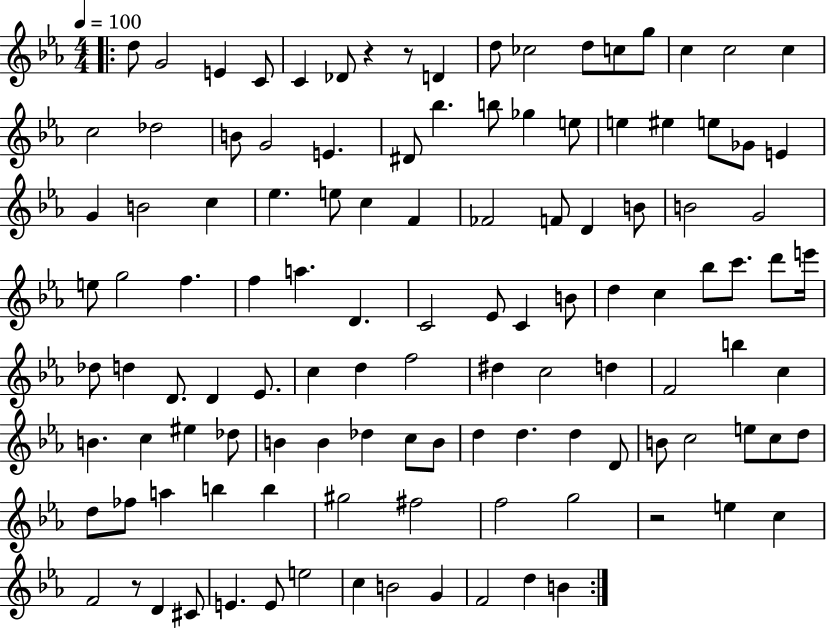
D5/e G4/h E4/q C4/e C4/q Db4/e R/q R/e D4/q D5/e Cb5/h D5/e C5/e G5/e C5/q C5/h C5/q C5/h Db5/h B4/e G4/h E4/q. D#4/e Bb5/q. B5/e Gb5/q E5/e E5/q E#5/q E5/e Gb4/e E4/q G4/q B4/h C5/q Eb5/q. E5/e C5/q F4/q Fb4/h F4/e D4/q B4/e B4/h G4/h E5/e G5/h F5/q. F5/q A5/q. D4/q. C4/h Eb4/e C4/q B4/e D5/q C5/q Bb5/e C6/e. D6/e E6/s Db5/e D5/q D4/e. D4/q Eb4/e. C5/q D5/q F5/h D#5/q C5/h D5/q F4/h B5/q C5/q B4/q. C5/q E#5/q Db5/e B4/q B4/q Db5/q C5/e B4/e D5/q D5/q. D5/q D4/e B4/e C5/h E5/e C5/e D5/e D5/e Fb5/e A5/q B5/q B5/q G#5/h F#5/h F5/h G5/h R/h E5/q C5/q F4/h R/e D4/q C#4/e E4/q. E4/e E5/h C5/q B4/h G4/q F4/h D5/q B4/q